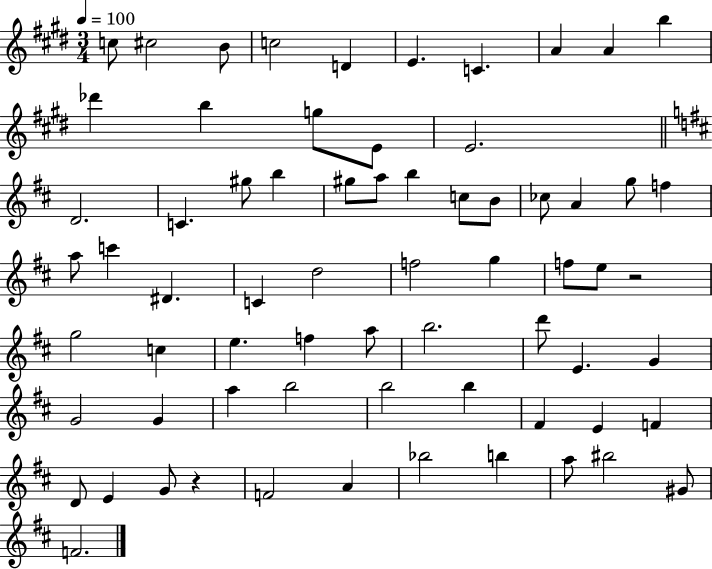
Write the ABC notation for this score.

X:1
T:
M:3/4
L:1/8
Q:1/4=100
K:E
=c ^c4 B | =c4 =D2 | E3 =C3 | A2 A2 b2 |
_d'2 b2 =g E | E6 ||
K:D
D6 | =C3 ^g b2 | ^g a b2 =c B | _c A2 g =f2 |
a =c'2 ^D3 | =C2 d4 | =f4 g2 | =f e z4 |
g4 =c2 | e3 =f2 a | b6 | d' E3 G2 |
G4 G2 | a2 b4 | b4 b2 | F2 E2 =F2 |
D E2 G z2 | =F4 A2 | _b4 =b2 | a ^b4 ^G |
=F6 |]